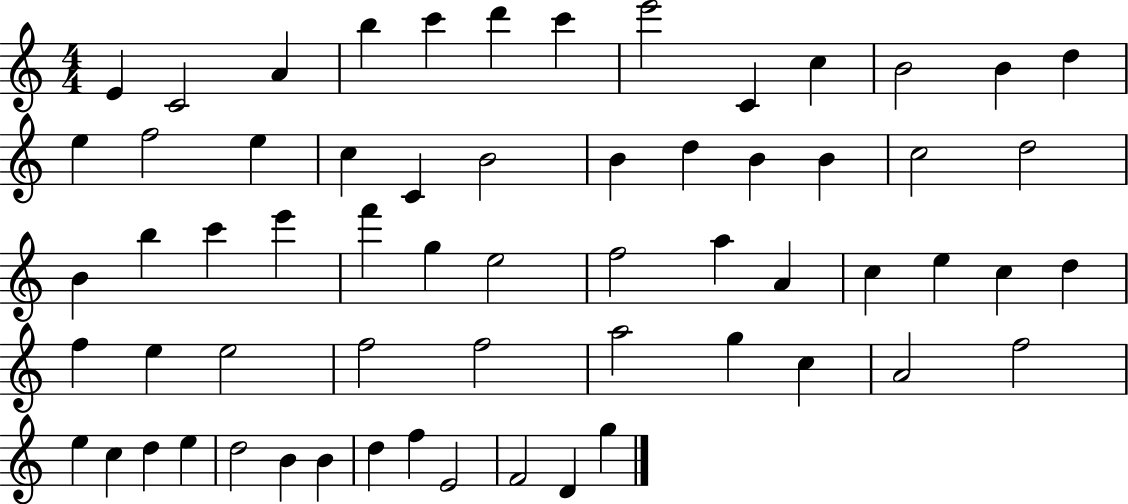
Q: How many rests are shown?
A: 0